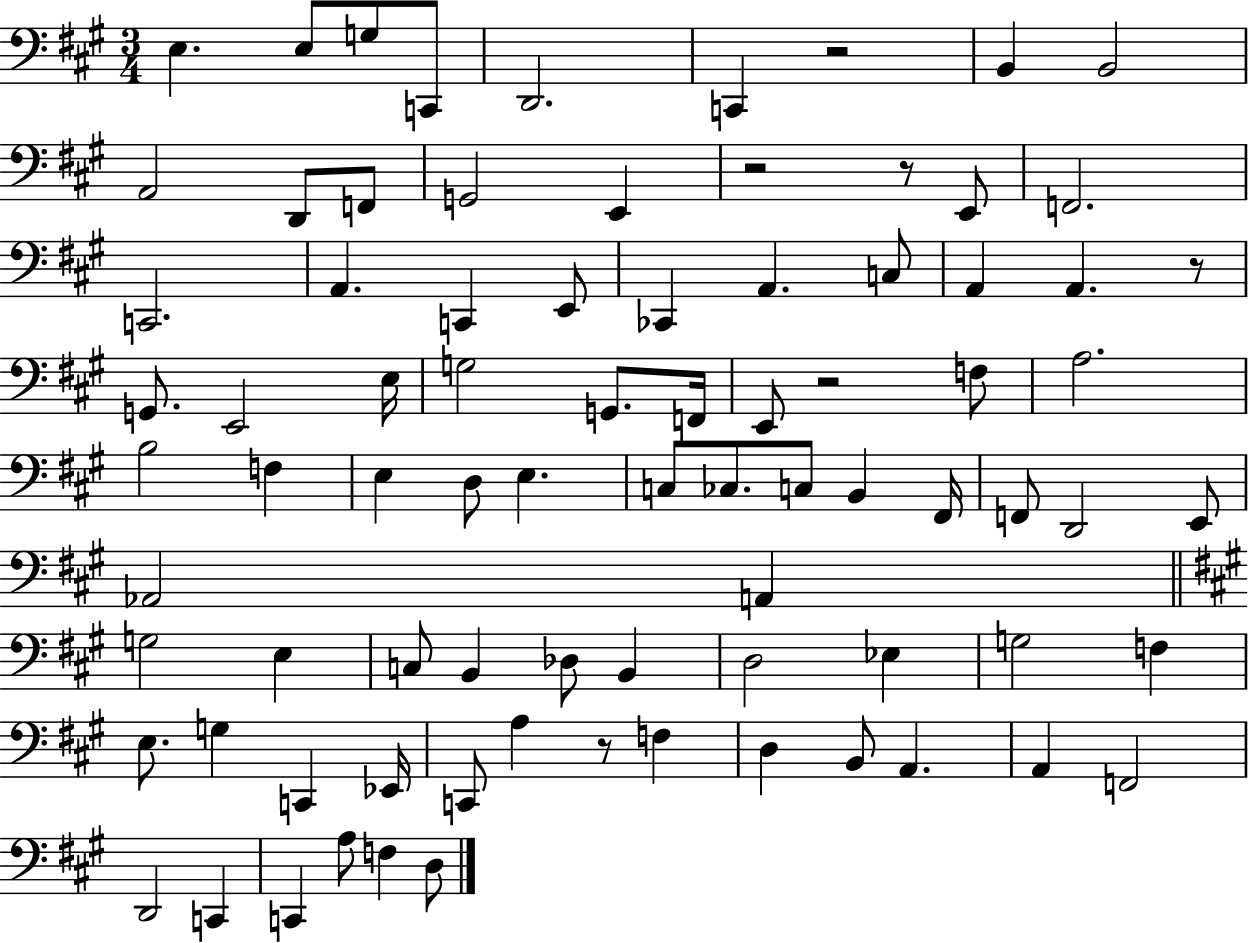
X:1
T:
M:3/4
L:1/8
K:A clef=bass
E,3 E, =G, =C,, | D,,6 | =C,,2 z4 | B,,2 B,,4 |
A,,4 D,, =F,, | =G,,4 E,,2 | z4 z E,, | =F,,6 |
=C,,6 | A,,3 =C,,2 E,, | _C,,2 A,,3 =C, | A,,2 A,,3 z |
=G,,3/2 E,,4 E,/2 | =G,4 =G,,3/2 =F,,/2 | E,, z4 =F, | A,6 |
B,4 =F,2 | E,2 D, E,3 | =C, _C,3/2 =C, B,,2 F,,/2 | =F,, D,,4 E,, |
_A,,4 =A,,2 ||
K:A clef=bass
=G,4 E,2 | =C, B,,2 _D, B,,2 | D,4 _E,2 | =G,4 =F,2 |
E,3/2 =G,2 =C,,2 _E,,/2 | =C,, A,2 z =F,2 | D,2 B,, A,,3 | A,,2 =F,,4 |
D,,4 =C,,2 | =C,,2 A, =F,2 D, |]